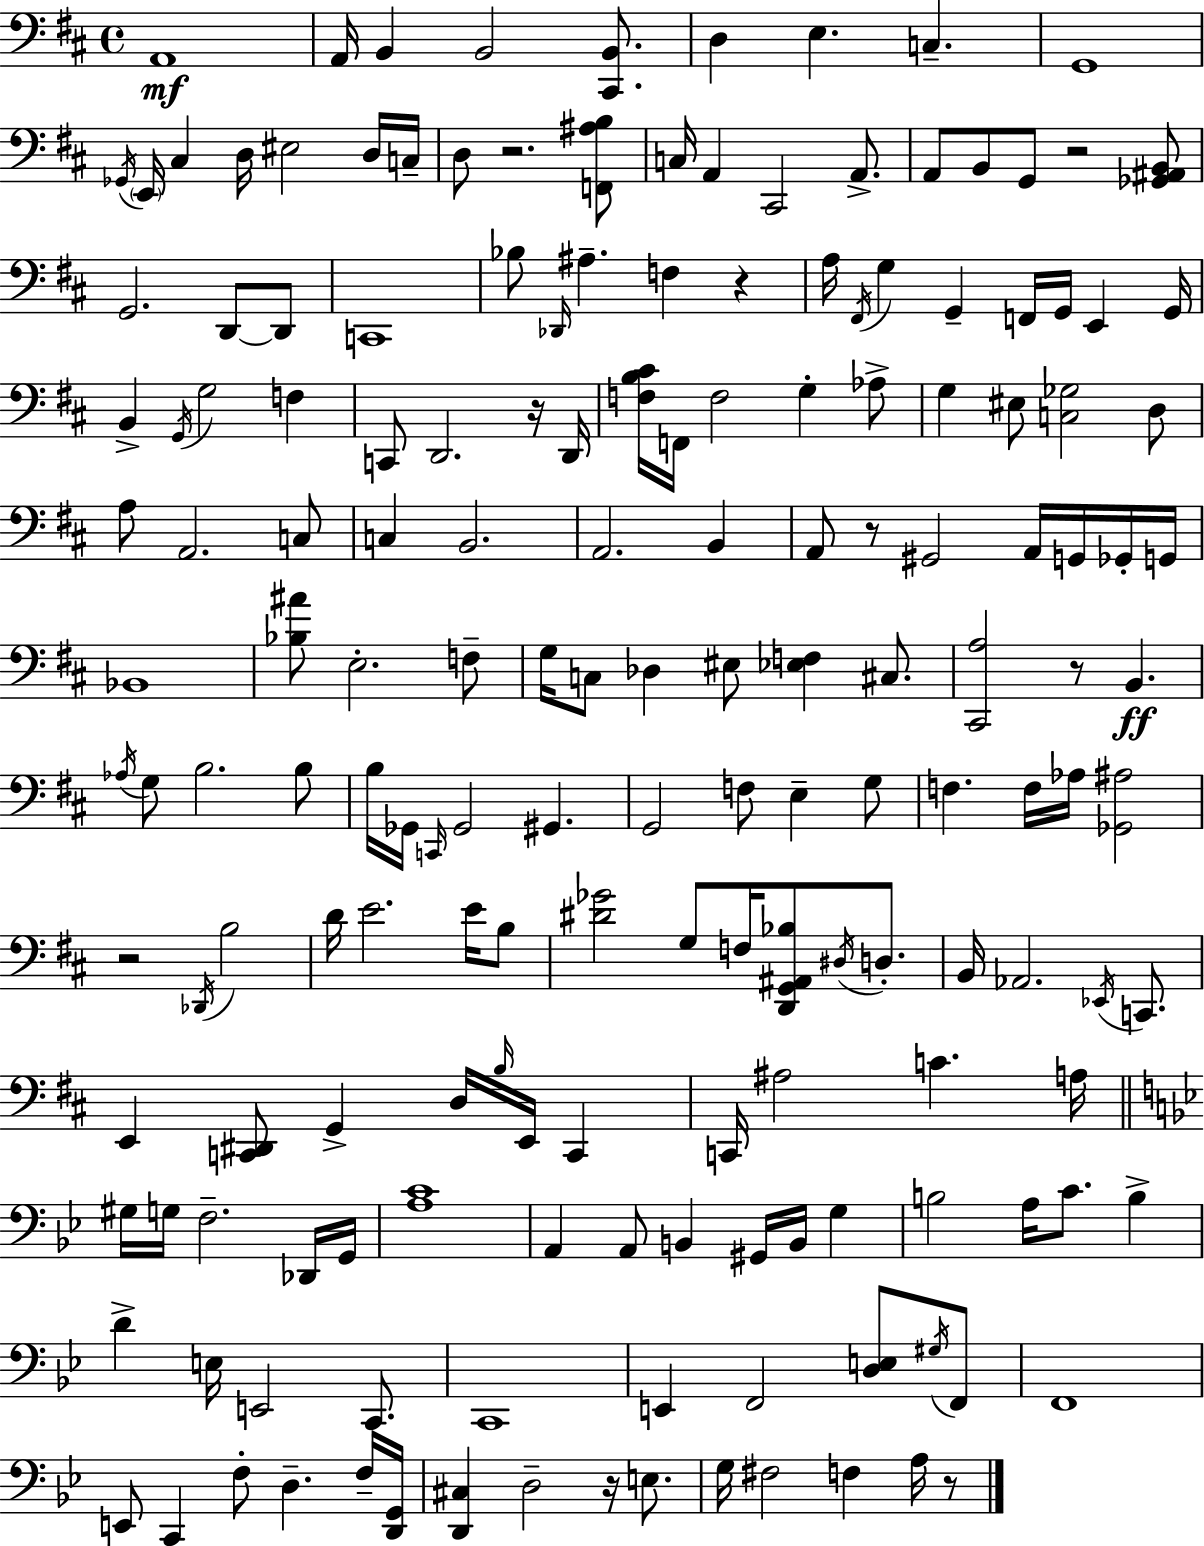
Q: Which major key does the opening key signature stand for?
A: D major